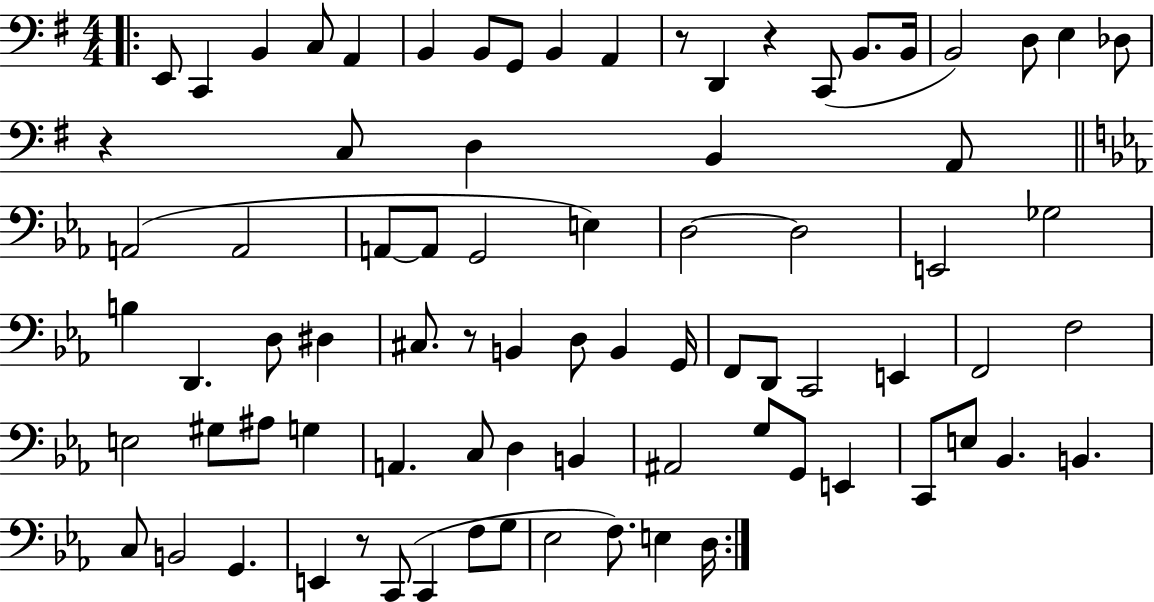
E2/e C2/q B2/q C3/e A2/q B2/q B2/e G2/e B2/q A2/q R/e D2/q R/q C2/e B2/e. B2/s B2/h D3/e E3/q Db3/e R/q C3/e D3/q B2/q A2/e A2/h A2/h A2/e A2/e G2/h E3/q D3/h D3/h E2/h Gb3/h B3/q D2/q. D3/e D#3/q C#3/e. R/e B2/q D3/e B2/q G2/s F2/e D2/e C2/h E2/q F2/h F3/h E3/h G#3/e A#3/e G3/q A2/q. C3/e D3/q B2/q A#2/h G3/e G2/e E2/q C2/e E3/e Bb2/q. B2/q. C3/e B2/h G2/q. E2/q R/e C2/e C2/q F3/e G3/e Eb3/h F3/e. E3/q D3/s